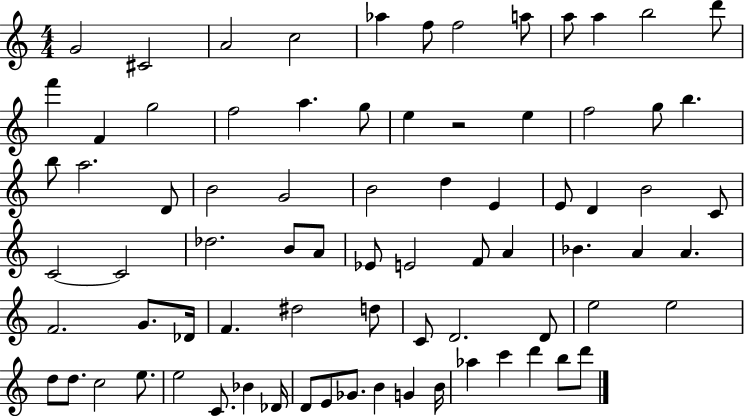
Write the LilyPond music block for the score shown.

{
  \clef treble
  \numericTimeSignature
  \time 4/4
  \key c \major
  g'2 cis'2 | a'2 c''2 | aes''4 f''8 f''2 a''8 | a''8 a''4 b''2 d'''8 | \break f'''4 f'4 g''2 | f''2 a''4. g''8 | e''4 r2 e''4 | f''2 g''8 b''4. | \break b''8 a''2. d'8 | b'2 g'2 | b'2 d''4 e'4 | e'8 d'4 b'2 c'8 | \break c'2~ c'2 | des''2. b'8 a'8 | ees'8 e'2 f'8 a'4 | bes'4. a'4 a'4. | \break f'2. g'8. des'16 | f'4. dis''2 d''8 | c'8 d'2. d'8 | e''2 e''2 | \break d''8 d''8. c''2 e''8. | e''2 c'8. bes'4 des'16 | d'8 e'8 ges'8. b'4 g'4 b'16 | aes''4 c'''4 d'''4 b''8 d'''8 | \break \bar "|."
}